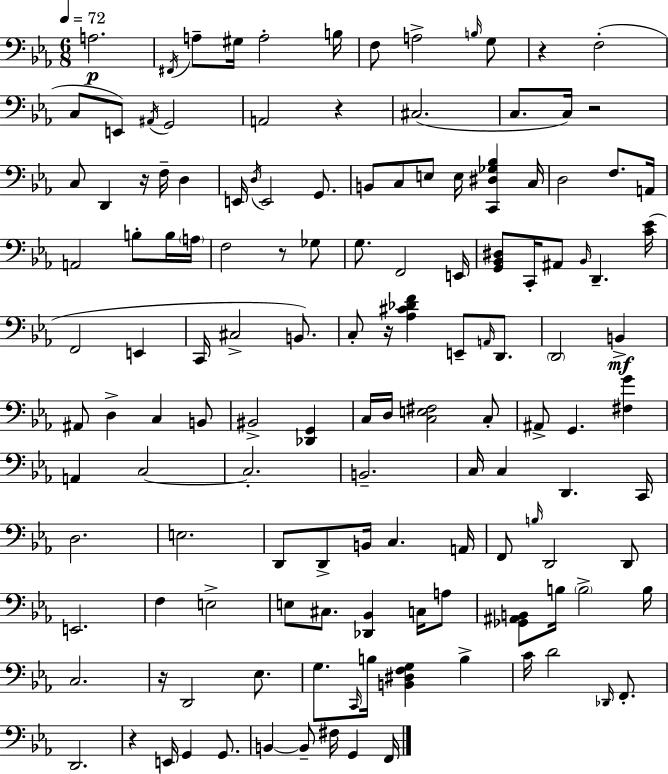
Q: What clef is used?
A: bass